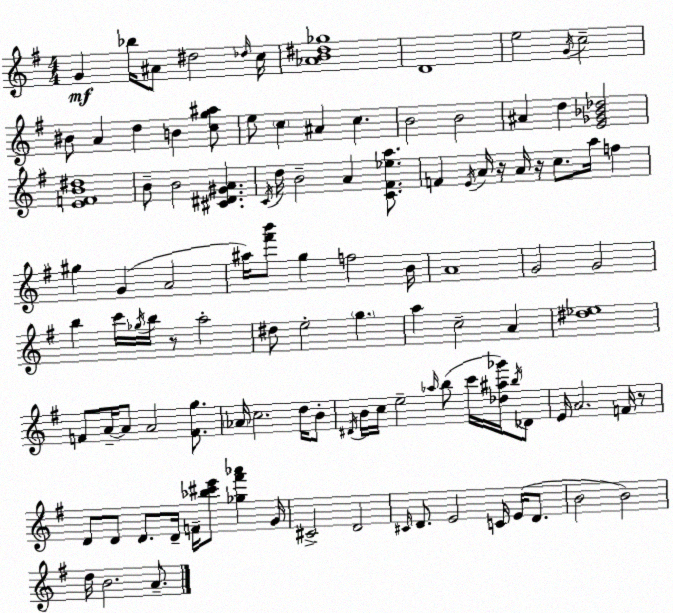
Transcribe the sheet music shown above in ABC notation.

X:1
T:
M:4/4
L:1/8
K:Em
!mf!G2 _b/2 ^A ^d4 {_d/2} c/2 | [_AB^d_g]8 | D8 | e4 {/G/2} !tenuto!c4 |
^B A2 d2 =B2 [cg^a] | e c2 ^A2 c3 | B4 B4 | ^A2 d2 [E_G_B_d]4 |
[E=FB^d]8 | !tenuto!B B4 [^C^D^GA]3 | {/C/2} d/2 !tenuto!B4 A2 [CF_ea]3/2 | =F2 {/E/2} A/2 z/2 A/2 z/2 c3/2 a/2 =f2 |
^g2 (=G2 A4 | ^a/2) [f'b'] g2 =f4 B/2 | A8 | G4 G4 |
b2 c'/2 {/_g/2} b/2 z .a4 | ^d .e4 g3 | a2 !tenuto!c4 A2 | [^d_e]8 |
=F !tenuto!A/2- A A4 [=Fg]3/2 | _A/2 c6 d/2 .B | {/^D/2} B/2 c/2 !tenuto!e4 {_a/2} (b c'/2 [_d^a_g']/2) {/b/2} _D | E/2 A6 =F/2 z |
D D D3/2 !tenuto!D/2 !tenuto!=F/2 [_b^c'e'] [_g^f'_a']2 =G/2 | !accent!^C4 D4 | {^C/2} D3/2 E4 =C/2 (E/2 D3/2 | B4 B4) |
d/2 B6 !tenuto!A3/2 |]